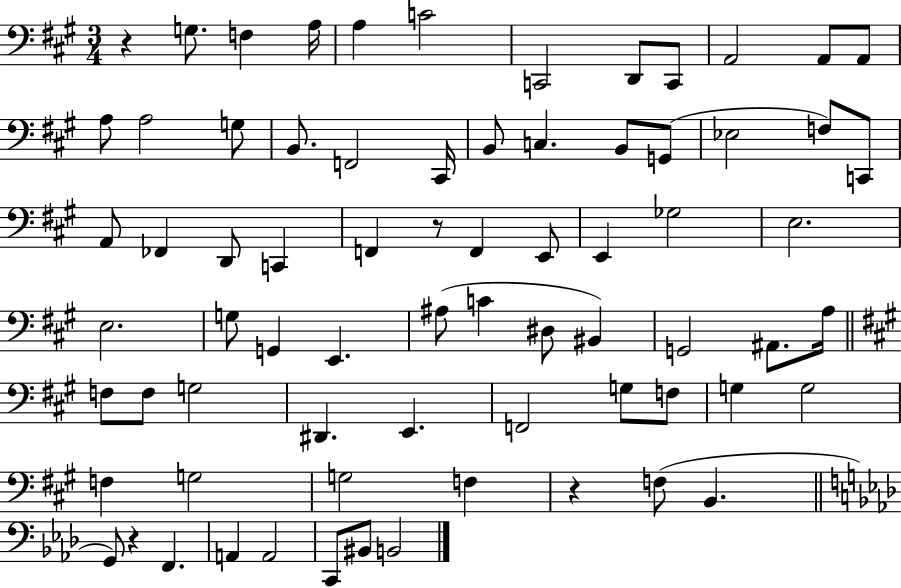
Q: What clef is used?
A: bass